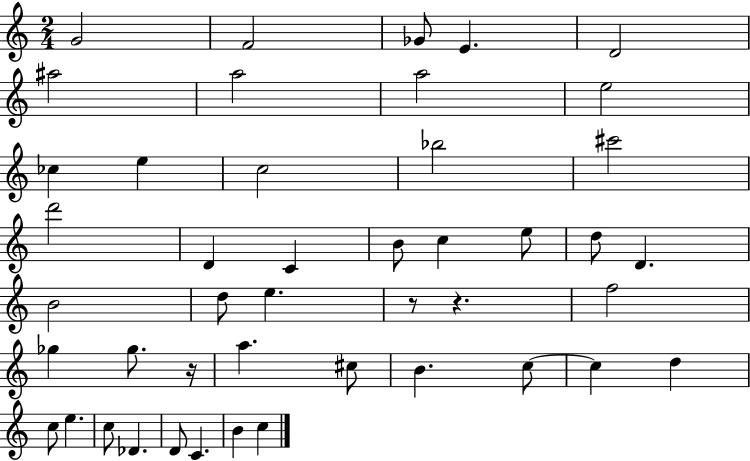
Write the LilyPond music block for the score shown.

{
  \clef treble
  \numericTimeSignature
  \time 2/4
  \key c \major
  g'2 | f'2 | ges'8 e'4. | d'2 | \break ais''2 | a''2 | a''2 | e''2 | \break ces''4 e''4 | c''2 | bes''2 | cis'''2 | \break d'''2 | d'4 c'4 | b'8 c''4 e''8 | d''8 d'4. | \break b'2 | d''8 e''4. | r8 r4. | f''2 | \break ges''4 ges''8. r16 | a''4. cis''8 | b'4. c''8~ | c''4 d''4 | \break c''8 e''4. | c''8 des'4. | d'8 c'4. | b'4 c''4 | \break \bar "|."
}